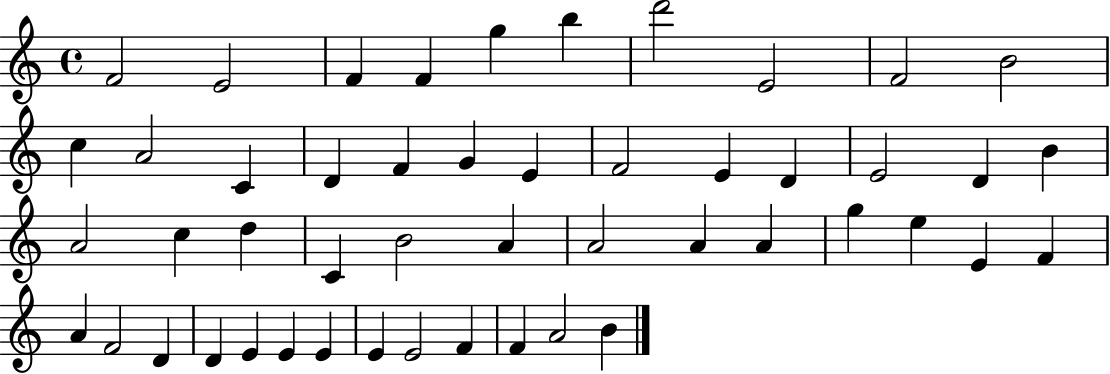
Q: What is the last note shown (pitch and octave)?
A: B4